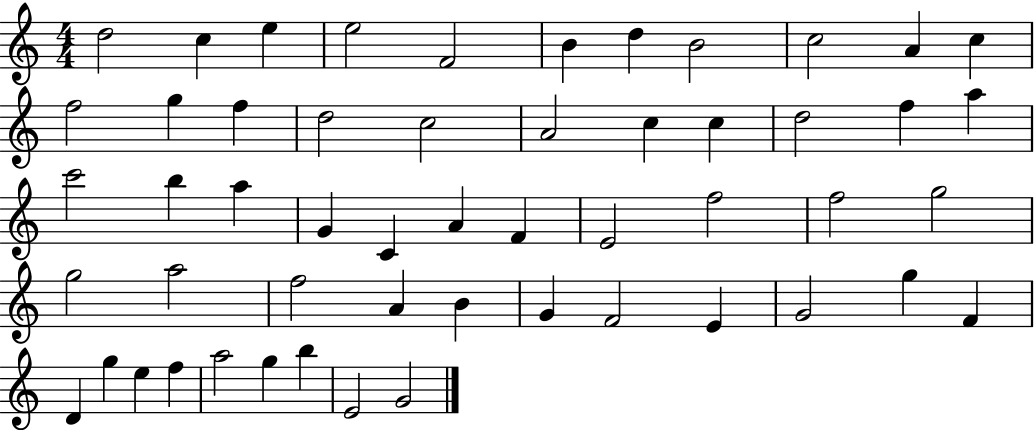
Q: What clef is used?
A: treble